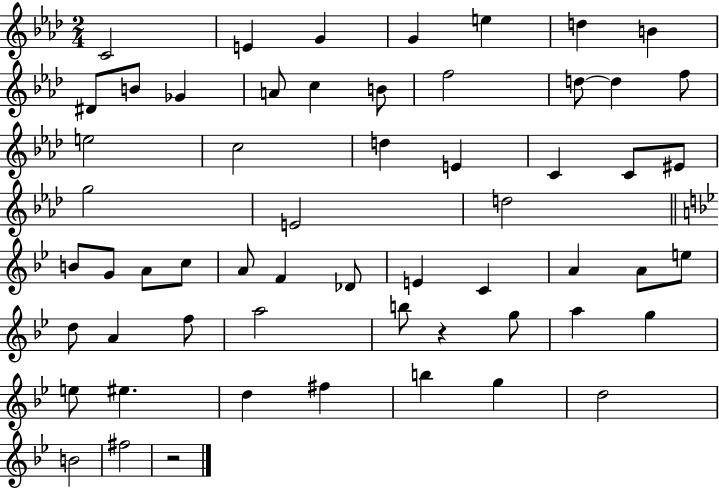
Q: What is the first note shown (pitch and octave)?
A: C4